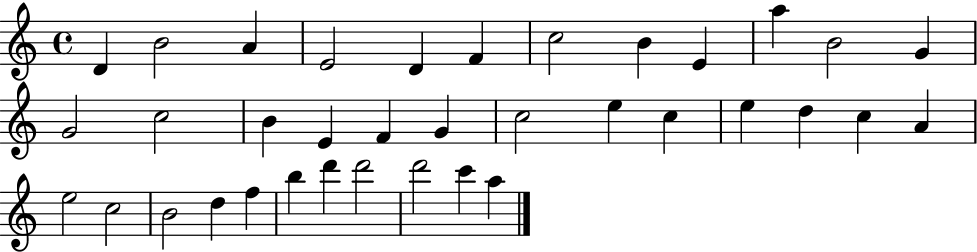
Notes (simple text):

D4/q B4/h A4/q E4/h D4/q F4/q C5/h B4/q E4/q A5/q B4/h G4/q G4/h C5/h B4/q E4/q F4/q G4/q C5/h E5/q C5/q E5/q D5/q C5/q A4/q E5/h C5/h B4/h D5/q F5/q B5/q D6/q D6/h D6/h C6/q A5/q